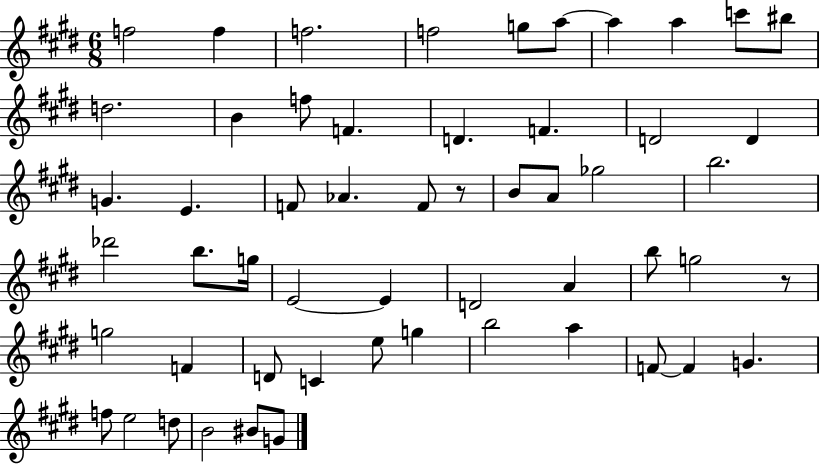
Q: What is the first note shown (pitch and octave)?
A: F5